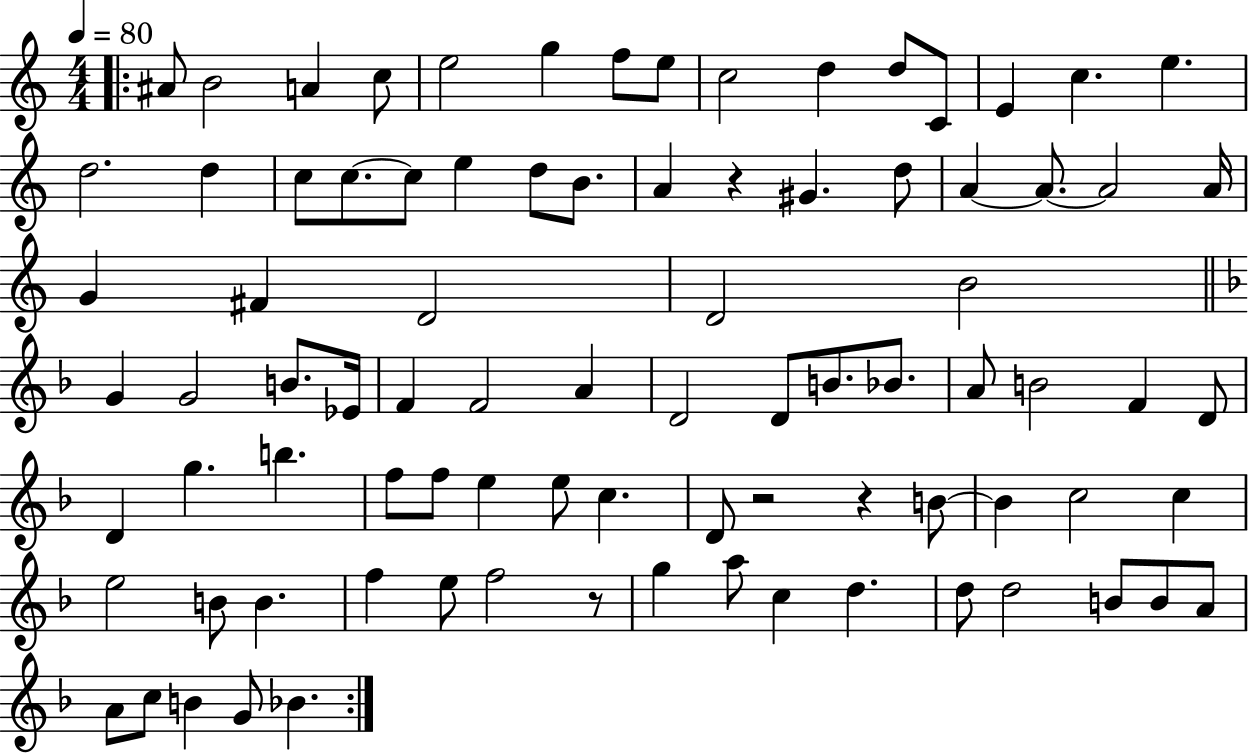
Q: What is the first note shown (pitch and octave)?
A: A#4